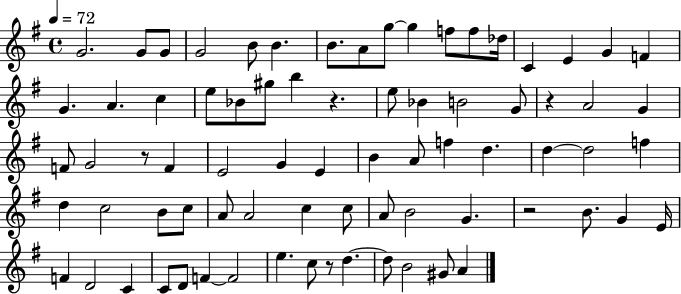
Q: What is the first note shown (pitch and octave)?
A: G4